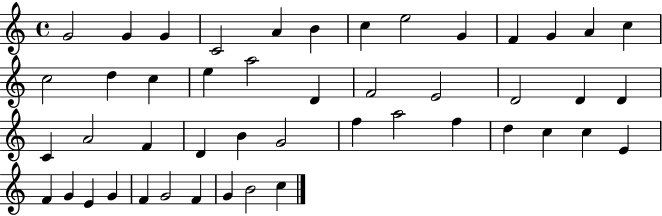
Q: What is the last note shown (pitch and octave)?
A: C5